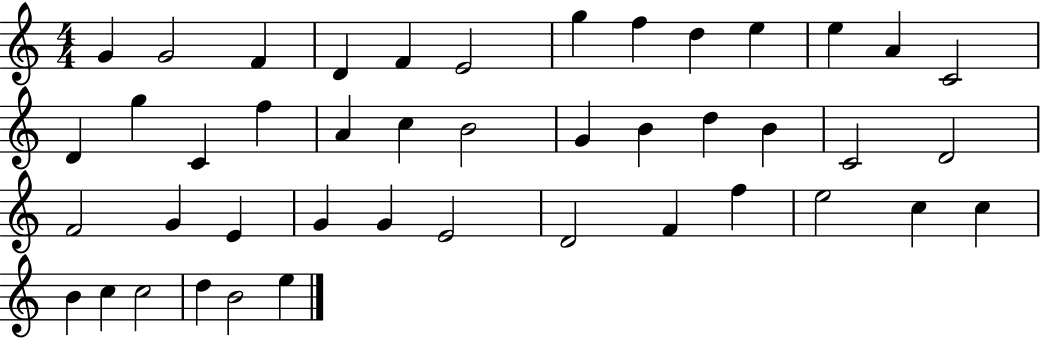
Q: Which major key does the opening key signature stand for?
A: C major